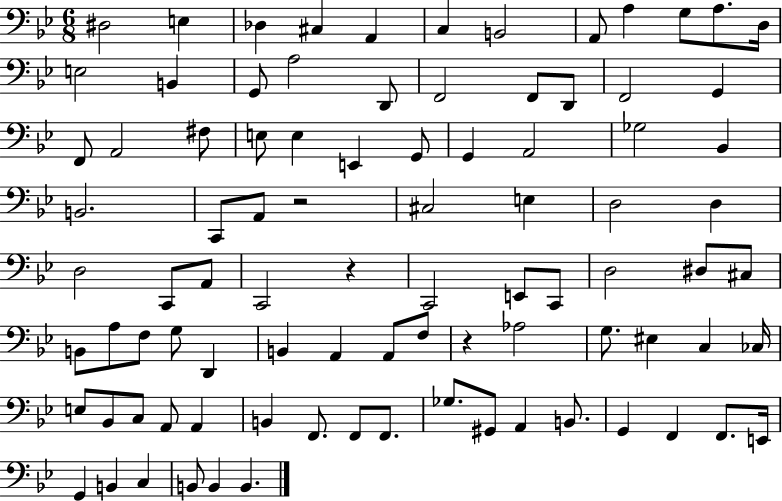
{
  \clef bass
  \numericTimeSignature
  \time 6/8
  \key bes \major
  dis2 e4 | des4 cis4 a,4 | c4 b,2 | a,8 a4 g8 a8. d16 | \break e2 b,4 | g,8 a2 d,8 | f,2 f,8 d,8 | f,2 g,4 | \break f,8 a,2 fis8 | e8 e4 e,4 g,8 | g,4 a,2 | ges2 bes,4 | \break b,2. | c,8 a,8 r2 | cis2 e4 | d2 d4 | \break d2 c,8 a,8 | c,2 r4 | c,2 e,8 c,8 | d2 dis8 cis8 | \break b,8 a8 f8 g8 d,4 | b,4 a,4 a,8 f8 | r4 aes2 | g8. eis4 c4 ces16 | \break e8 bes,8 c8 a,8 a,4 | b,4 f,8. f,8 f,8. | ges8. gis,8 a,4 b,8. | g,4 f,4 f,8. e,16 | \break g,4 b,4 c4 | b,8 b,4 b,4. | \bar "|."
}